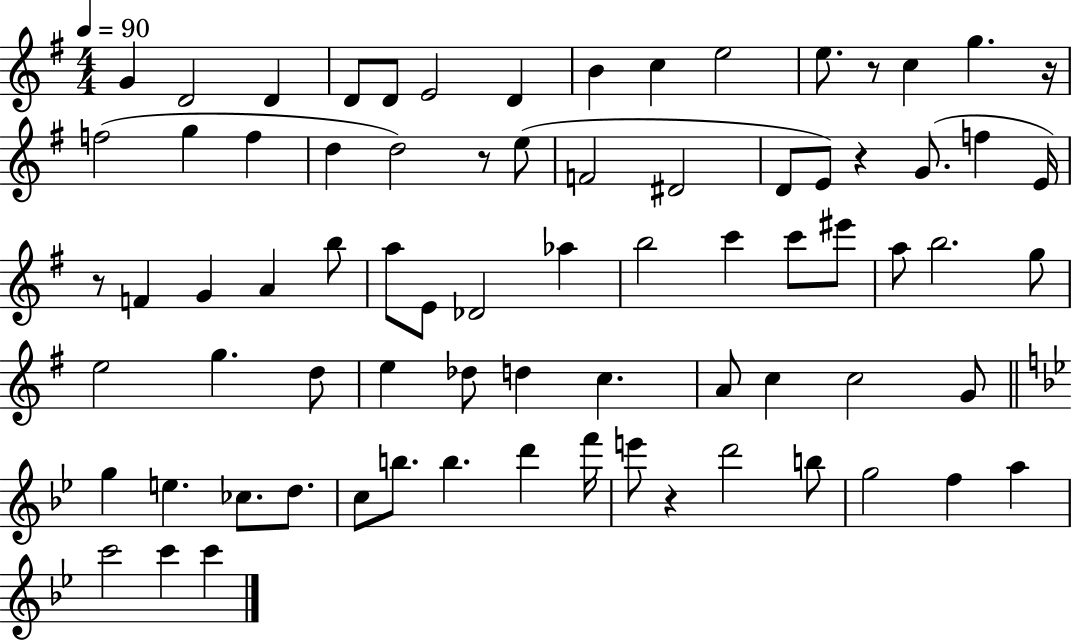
{
  \clef treble
  \numericTimeSignature
  \time 4/4
  \key g \major
  \tempo 4 = 90
  g'4 d'2 d'4 | d'8 d'8 e'2 d'4 | b'4 c''4 e''2 | e''8. r8 c''4 g''4. r16 | \break f''2( g''4 f''4 | d''4 d''2) r8 e''8( | f'2 dis'2 | d'8 e'8) r4 g'8.( f''4 e'16) | \break r8 f'4 g'4 a'4 b''8 | a''8 e'8 des'2 aes''4 | b''2 c'''4 c'''8 eis'''8 | a''8 b''2. g''8 | \break e''2 g''4. d''8 | e''4 des''8 d''4 c''4. | a'8 c''4 c''2 g'8 | \bar "||" \break \key bes \major g''4 e''4. ces''8. d''8. | c''8 b''8. b''4. d'''4 f'''16 | e'''8 r4 d'''2 b''8 | g''2 f''4 a''4 | \break c'''2 c'''4 c'''4 | \bar "|."
}